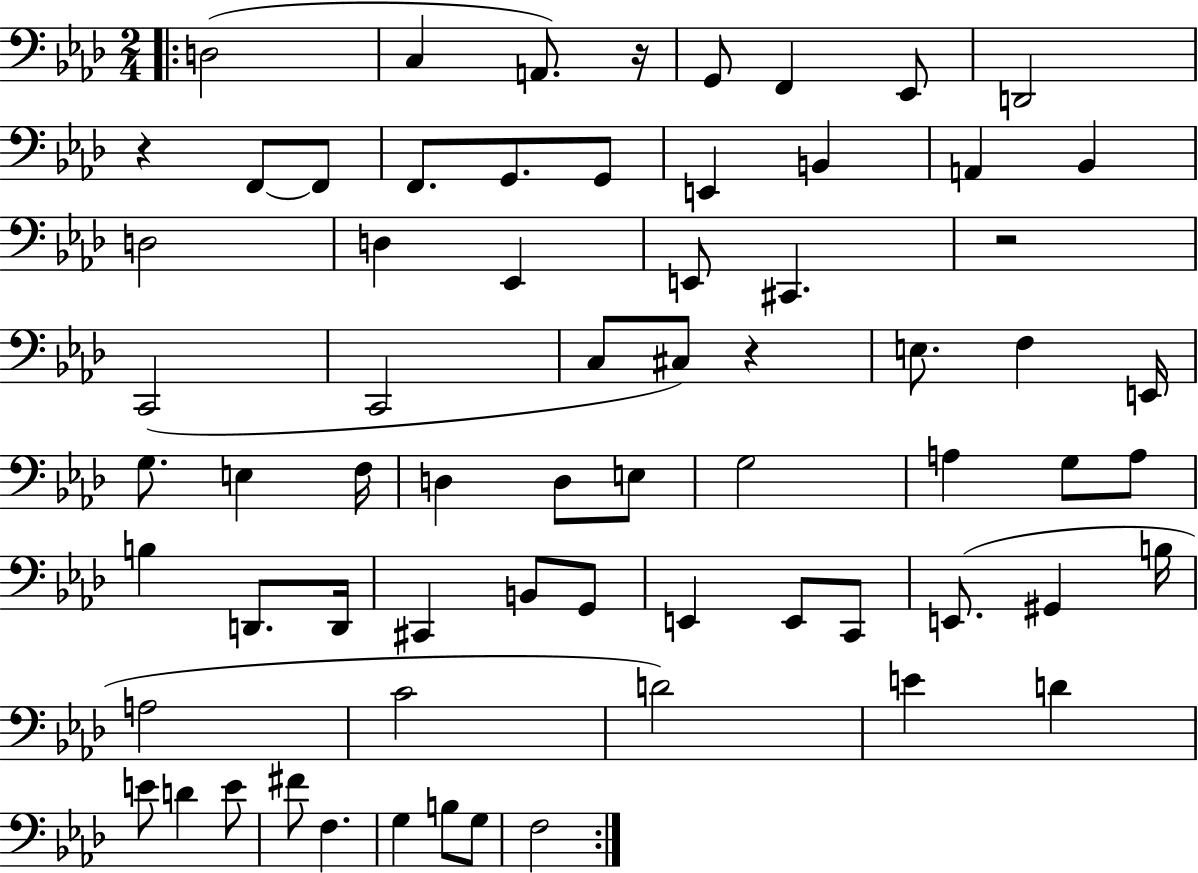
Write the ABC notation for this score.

X:1
T:
M:2/4
L:1/8
K:Ab clef=bass
|: (=D,4 | C,2 =A,,3/2) z/2 | G,, F,,2 E,, | =D,,4 |
z2 F,,- F,, | F,,3/2 G,,3/2 G,, | =E,,2 =B,,2 | =A,,2 B,,2 |
=D,4 | =D,2 E,,2 | =E,, ^C,,3 | z4 |
(C,,4 | C,,4 | C, ^C,) z2 | =E,3/2 F,2 =E,,/2 |
G,3/2 =E,2 F,/2 | =D,2 =D, =E, | G,4 | =A,2 G, =A, |
=B,2 =D,,3/2 =D,,/2 | ^C,,2 =B,, G,, | =E,,2 =E,, C,, | (=E,,3/2 ^G,,2 =B,/2 |
=A,4 | C4 | =D4) | =E2 =D2 |
=E =D2 =E | ^F =F,3 | G,2 =B, G, | F,4 :|